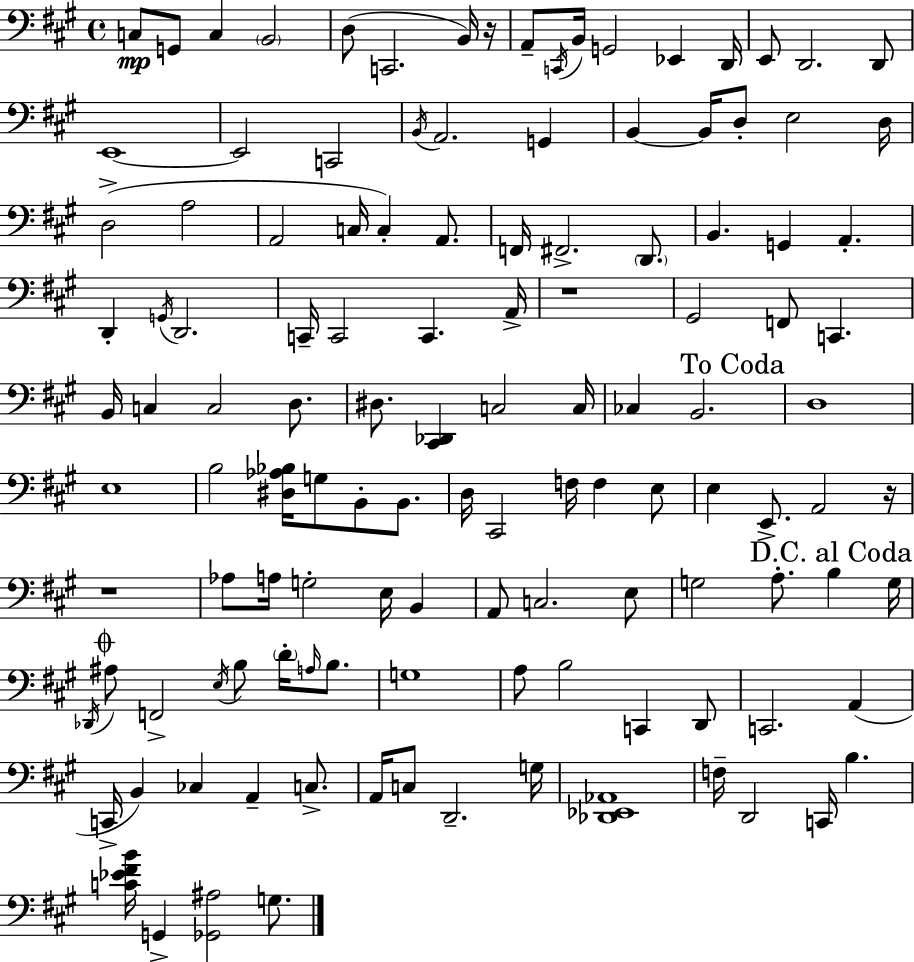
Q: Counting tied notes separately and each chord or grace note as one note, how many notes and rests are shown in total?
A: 123